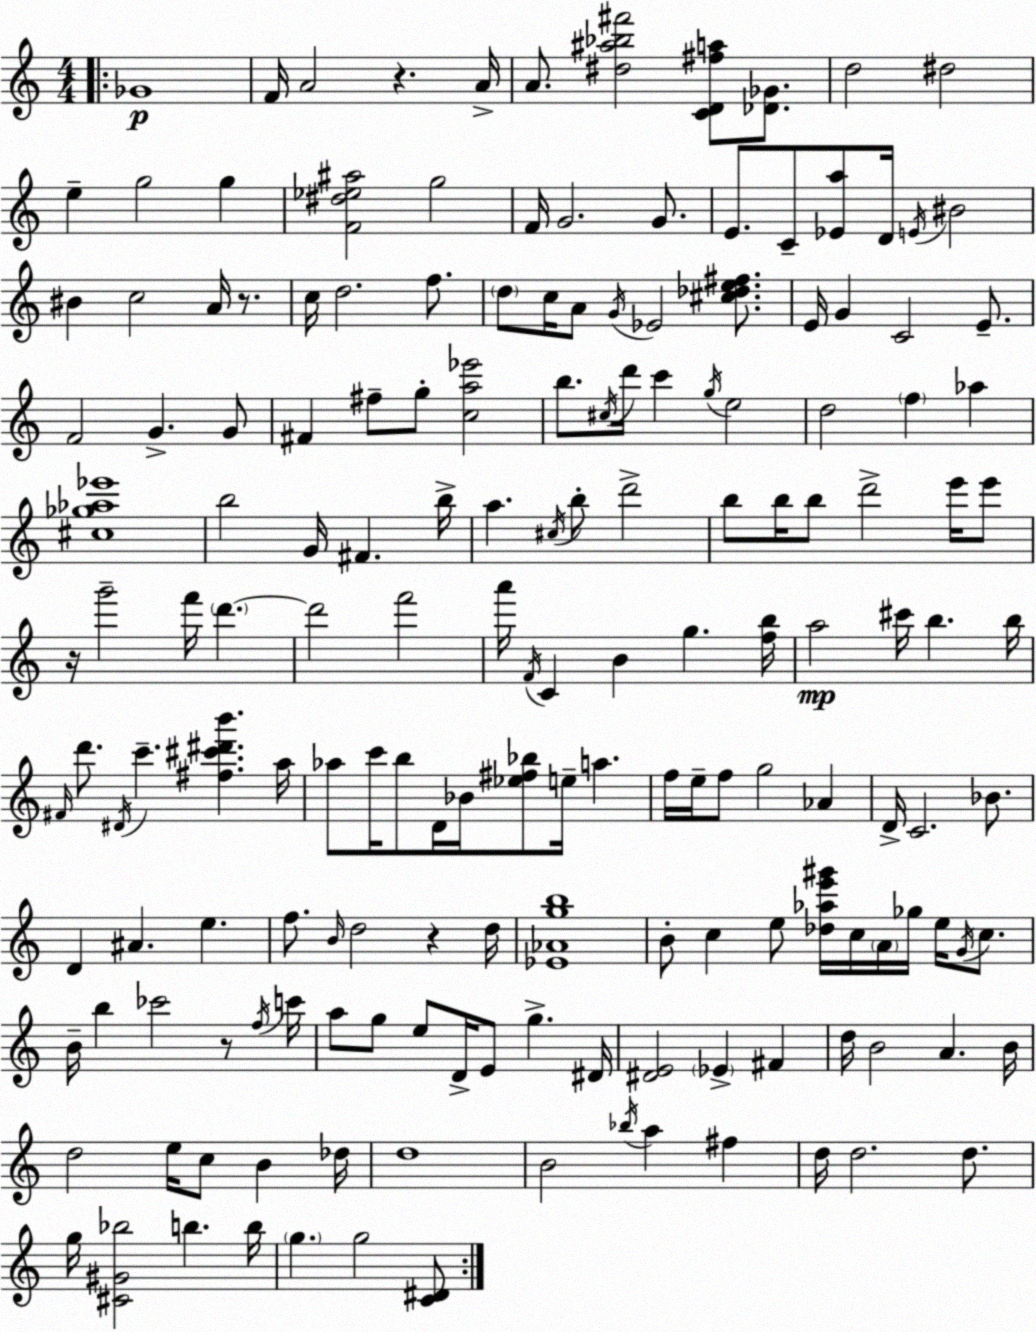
X:1
T:
M:4/4
L:1/8
K:C
|: !p!_G8 | F/2 A4 z3 !accent!A/2 | A3/2 [^d^a_b^f']4 [C=D^f=a] [_D_G]3/2 | d4 ^d4 |
!tenuto!e2 g4 g2 | [F^d_e^a]4 g4 | F/2 G6 G3/2 | E3/2 !tenuto!C [_Ea] D/2 {/=E/2} ^B4 |
^B2 c4 A/2 z3/2 | c/2 d6 f3/2 | d c/2 A {/G/2} _E4 [^c_d=e^f]3/2 | E/2 G2 C4 !tenuto!E3/2 |
F4 !accent!G3 G | ^F2 !tenuto!^f .g [ca_e']4 | b3/2 {/^c/2} d'/2 =c'2 {/g/2} e4 | d4 f2 _a2 |
[^c_g_a_e']8 | b4 G/2 ^F3 !accent!b/2 | a3 {/^c/2} .b !accent!d'4 | b b/2 b !accent!d'4 e'/2 e' |
z/2 !tenuto!g'4 f'/2 d'3- | d'4 f'4 | a'/2 {/F/2} C2 B2 g3 [fb]/2 | !mp!a4 ^c'/2 b3 b/2 |
{^F/2} d'3/2 {/^D/2} !tenuto!c'3 [^f^c'^d'b']3 a/2 | _a c'/2 b D/2 _B/2 [_e^f_b] !tenuto!=e/2 =a3 | f/2 !tenuto!e/2 f g4 _A2 | !accent!D/2 C6 _B3/2 |
D2 ^A3 e3 | f3/2 {B/2} d4 z2 d/2 | [_E_Agb]8 | .B c2 e [_d_ae'^g']/2 c/2 =A/2 _g/2 e/2 {/=G/2} c3/2 |
!tenuto!B/2 b2 _c'4 z {/f/2} =c'/2 | a g e !accent!D/2 E !accent!g3 ^D/2 | [^DE]4 !accent!_E2 ^F2 | d/2 B4 A3 B/2 |
d4 e/2 c B2 _d/2 | d8 | B4 {/_b/2} a2 ^f2 | d/2 d6 d3/2 |
g/2 [^C^G_b]4 =b3 =b/2 | g3 g4 [C^D] :|